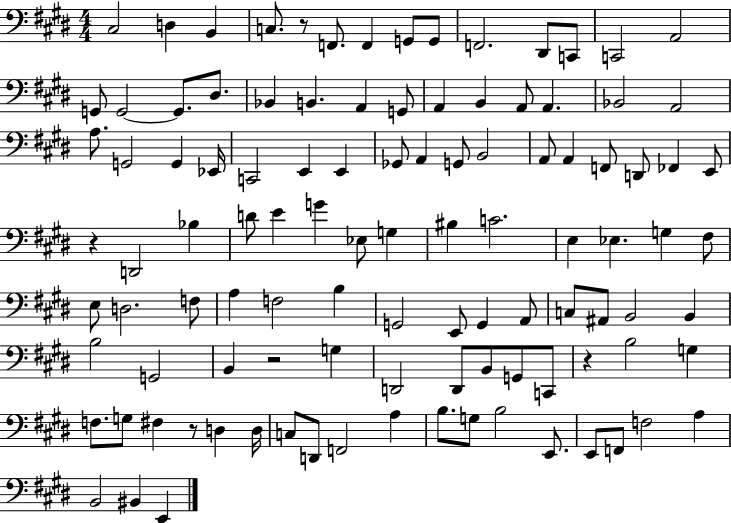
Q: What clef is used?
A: bass